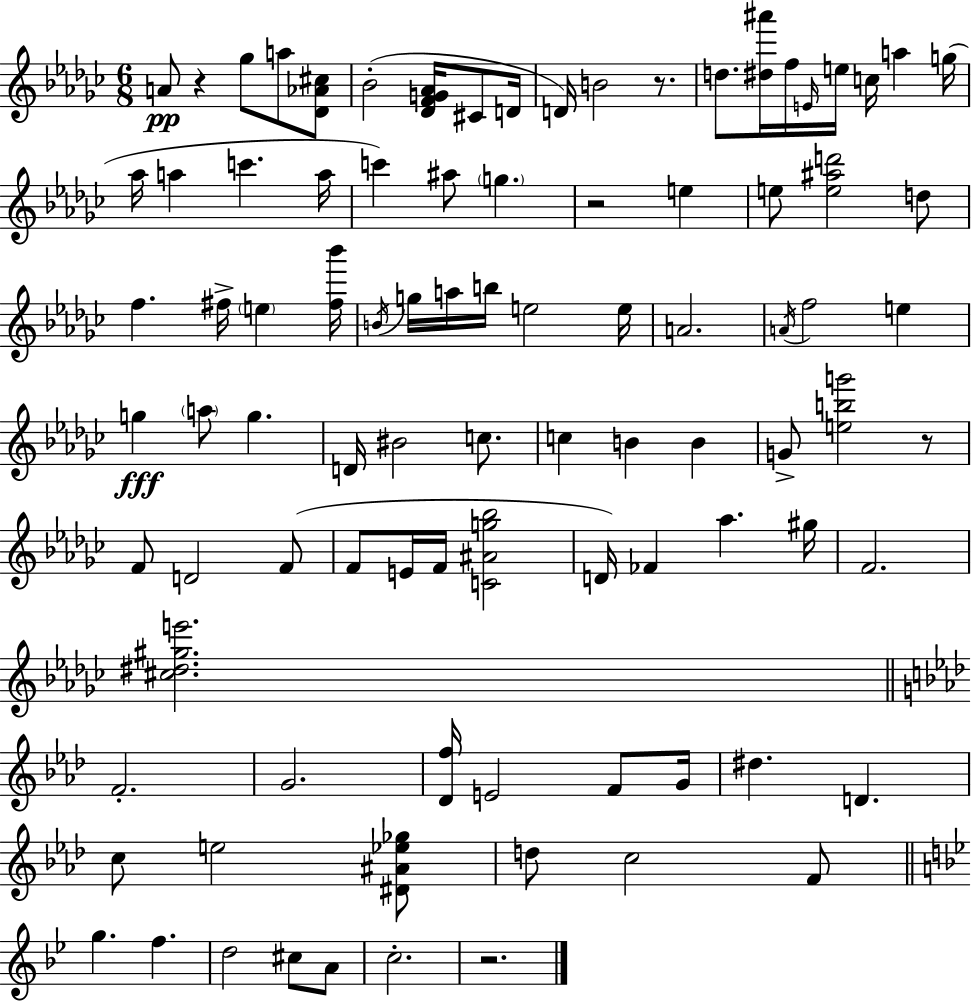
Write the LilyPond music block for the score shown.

{
  \clef treble
  \numericTimeSignature
  \time 6/8
  \key ees \minor
  a'8\pp r4 ges''8 a''8 <des' aes' cis''>8 | bes'2-.( <des' f' g' aes'>16 cis'8 d'16 | d'16) b'2 r8. | d''8. <dis'' ais'''>16 f''16 \grace { e'16 } e''16 c''16 a''4 g''16( | \break aes''16 a''4 c'''4. a''16 | c'''4) ais''8 \parenthesize g''4. | r2 e''4 | e''8 <e'' ais'' d'''>2 d''8 | \break f''4. fis''16-> \parenthesize e''4 <fis'' bes'''>16 | \acciaccatura { b'16 } g''16 a''16 b''16 e''2 e''16 | a'2. | \acciaccatura { a'16 } f''2 e''4 | \break g''4\fff \parenthesize a''8 g''4. | d'16 bis'2 c''8. | c''4 b'4 b'4 | g'8-> <e'' b'' g'''>2 r8 | \break f'8 d'2 f'8( | f'8 e'16 f'16 <c' ais' g'' bes''>2 | d'16) fes'4 aes''4. gis''16 | f'2. | \break <cis'' dis'' gis'' e'''>2. | \bar "||" \break \key f \minor f'2.-. | g'2. | <des' f''>16 e'2 f'8 g'16 | dis''4. d'4. | \break c''8 e''2 <dis' ais' ees'' ges''>8 | d''8 c''2 f'8 | \bar "||" \break \key bes \major g''4. f''4. | d''2 cis''8 a'8 | c''2.-. | r2. | \break \bar "|."
}